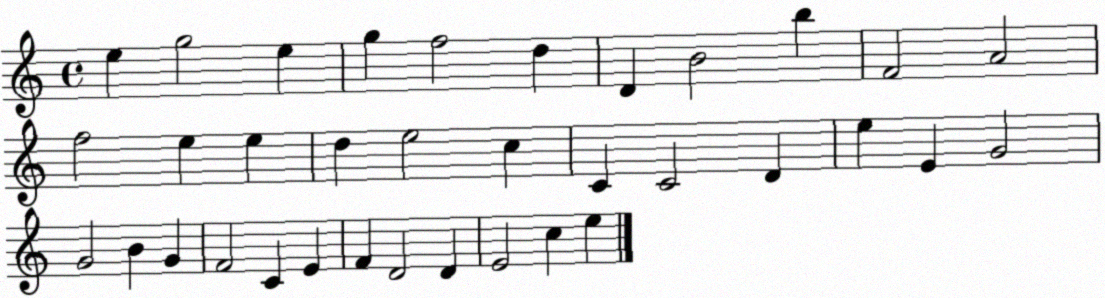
X:1
T:
M:C
L:1/8
K:C
e2 g4 e2 | g2 f4 d2 | D2 B4 b2 | F4 A4 |
f4 e2 e2 | d2 e4 c2 | C2 C4 D2 | e2 E2 G4 |
G4 B2 G2 | F4 C2 E2 | F2 D4 D2 | E4 c2 e2 |]